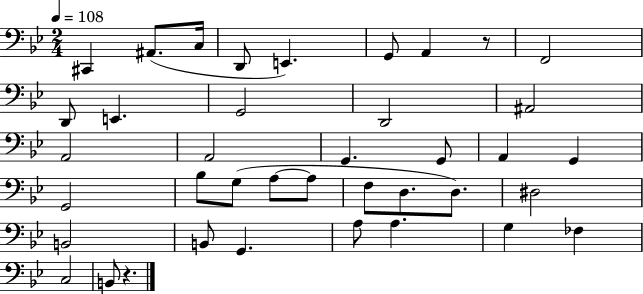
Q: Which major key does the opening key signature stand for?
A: Bb major